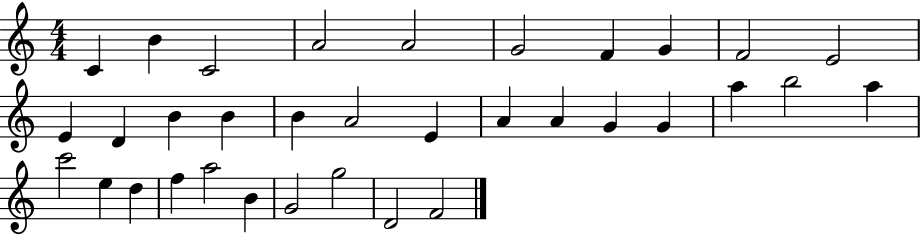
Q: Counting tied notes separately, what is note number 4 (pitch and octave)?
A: A4